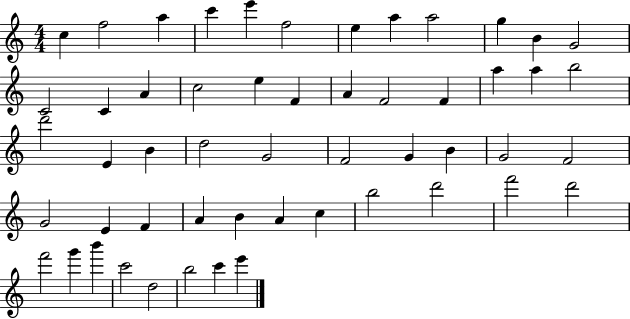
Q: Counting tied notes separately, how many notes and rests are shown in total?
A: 53